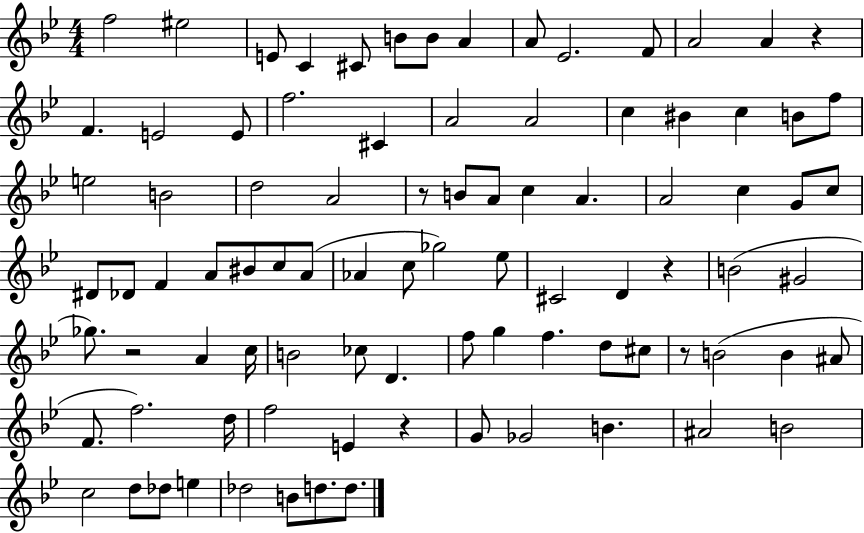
X:1
T:
M:4/4
L:1/8
K:Bb
f4 ^e4 | =E C2 ^C =B =B A2 | A E6 F | A4 A2 z2 |
F3 =E4 =E | f6 ^C2 | A4 A4 | c2 ^B2 c2 =B f |
=e4 =B4 | d4 A4 | z =B A c2 A3 | A4 c2 G c |
^D _D F2 A ^B c (A | _A2 c _g4) e | ^C4 D2 z2 | (=B4 ^G4 |
_g3/2) z4 A2 c/2 | =B4 _c D3 | f g2 f3 d ^c | z (=B4 =B2 ^A |
F3/2 f6) d/2 | f4 =E2 z2 | G _G4 =B3 | ^A4 =B4 |
c4 d _d =e2 | _d4 =B =d3/2 =d3/2 |]